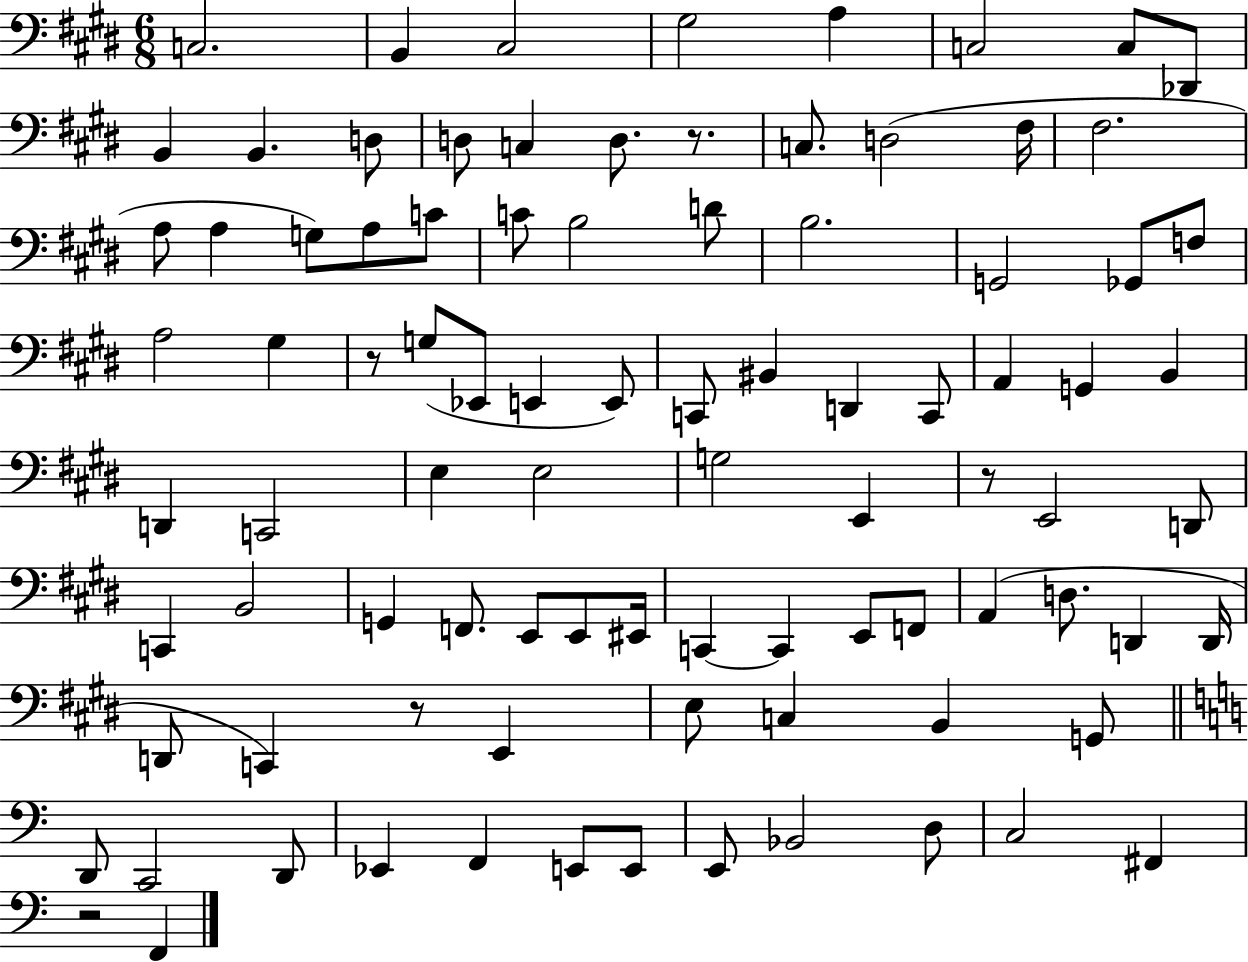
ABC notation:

X:1
T:
M:6/8
L:1/8
K:E clef=bass
=C,6 | B,,2 C,4 | G,4 A,2 | =C,4 =C, _D,, |
B,,2 B,,3 =D, | =D, =C,2 =D,3/2 z3/2 | =C,3/2 (=D,4 F,/2 | F,6 |
A, A,2 =G,) A, =C | =C B,4 =D | B,6 | =G,,4 _G,, =F, |
A,4 G,2 | z (=G, _E,, =E,,2 =E,,) | =C,, ^B,,2 =D,,2 =C,, | A,,2 =G,,2 B,,2 |
=D,,2 =C,,4 | E,2 E,4 | =G,4 E,,2 | z E,,4 =D,, |
=C,,2 B,,4 | =G,,2 =F,,3/2 E,, E,, ^E,,/2 | =C,,2- =C,,2 E,, =F,, | (A,,2 =D,3/2 =D,,2 =D,,/2 |
=D,, =C,,2) z E,,2 | E, =C,2 B,,2 =G,, ||
K:C clef=bass
D,, C,,4 D,, | _E,,2 F,,2 =E,, =E,, | E,, _B,,4 D, | C,4 ^F,,2 |
z4 F,,2 |]